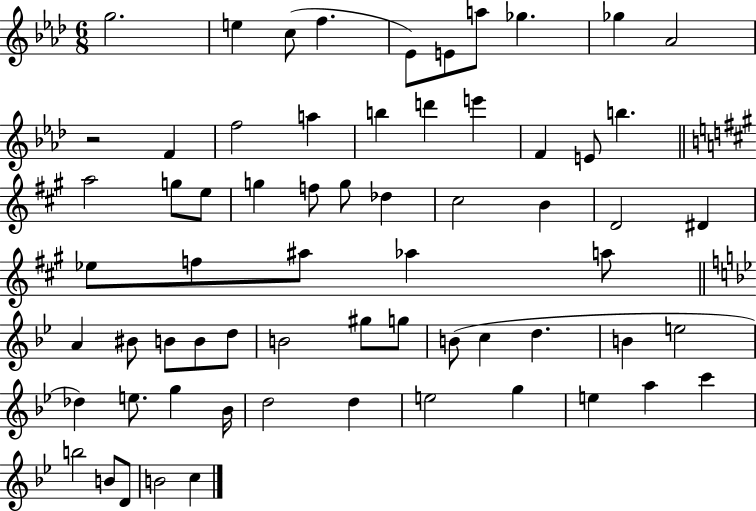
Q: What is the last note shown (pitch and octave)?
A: C5